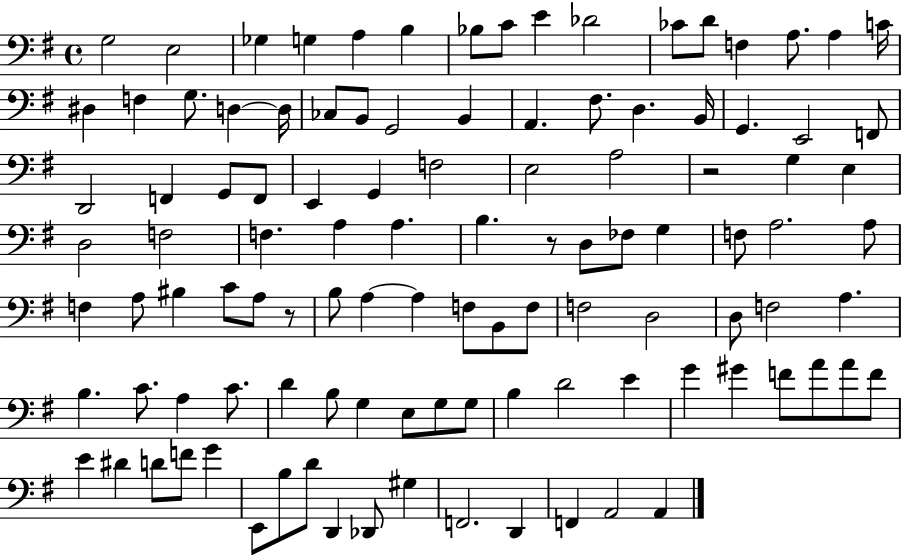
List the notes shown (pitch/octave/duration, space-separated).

G3/h E3/h Gb3/q G3/q A3/q B3/q Bb3/e C4/e E4/q Db4/h Cb4/e D4/e F3/q A3/e. A3/q C4/s D#3/q F3/q G3/e. D3/q D3/s Cb3/e B2/e G2/h B2/q A2/q. F#3/e. D3/q. B2/s G2/q. E2/h F2/e D2/h F2/q G2/e F2/e E2/q G2/q F3/h E3/h A3/h R/h G3/q E3/q D3/h F3/h F3/q. A3/q A3/q. B3/q. R/e D3/e Fb3/e G3/q F3/e A3/h. A3/e F3/q A3/e B#3/q C4/e A3/e R/e B3/e A3/q A3/q F3/e B2/e F3/e F3/h D3/h D3/e F3/h A3/q. B3/q. C4/e. A3/q C4/e. D4/q B3/e G3/q E3/e G3/e G3/e B3/q D4/h E4/q G4/q G#4/q F4/e A4/e A4/e F4/e E4/q D#4/q D4/e F4/e G4/q E2/e B3/e D4/e D2/q Db2/e G#3/q F2/h. D2/q F2/q A2/h A2/q